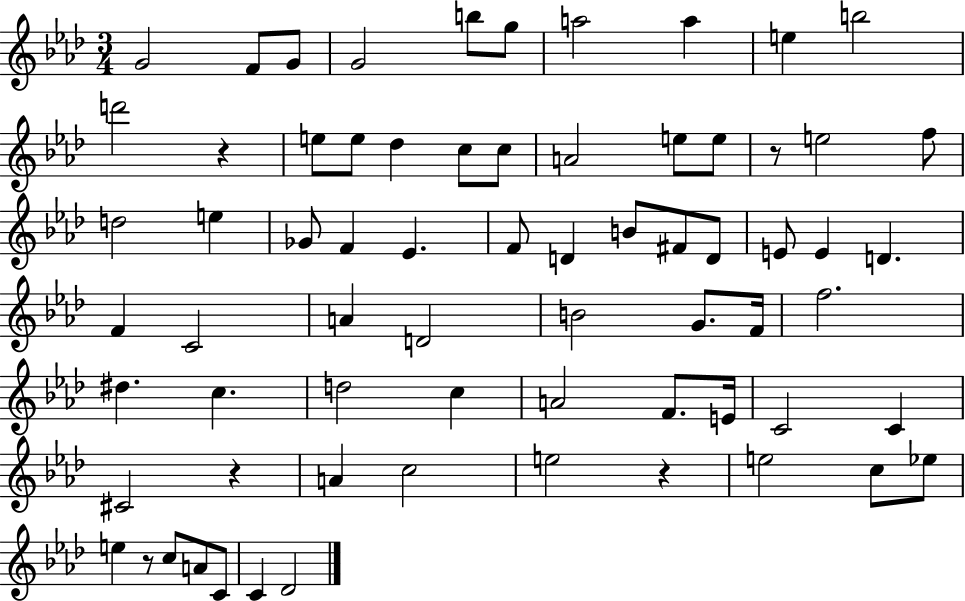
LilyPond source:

{
  \clef treble
  \numericTimeSignature
  \time 3/4
  \key aes \major
  g'2 f'8 g'8 | g'2 b''8 g''8 | a''2 a''4 | e''4 b''2 | \break d'''2 r4 | e''8 e''8 des''4 c''8 c''8 | a'2 e''8 e''8 | r8 e''2 f''8 | \break d''2 e''4 | ges'8 f'4 ees'4. | f'8 d'4 b'8 fis'8 d'8 | e'8 e'4 d'4. | \break f'4 c'2 | a'4 d'2 | b'2 g'8. f'16 | f''2. | \break dis''4. c''4. | d''2 c''4 | a'2 f'8. e'16 | c'2 c'4 | \break cis'2 r4 | a'4 c''2 | e''2 r4 | e''2 c''8 ees''8 | \break e''4 r8 c''8 a'8 c'8 | c'4 des'2 | \bar "|."
}